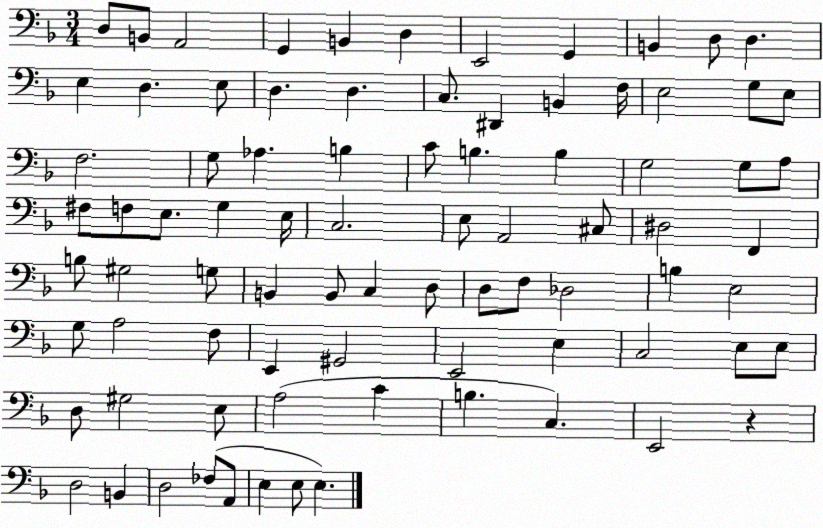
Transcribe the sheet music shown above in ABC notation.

X:1
T:
M:3/4
L:1/8
K:F clef=bass
D, =B,, A,,4 | G,,2 =B,,2 D,2 | E,,4 G,,2 | =B,,2 D, D,3 |
E,2 D,3 E, | D,3 D,3 | C,3/2 ^D,,2 =B,,2 F,/2 | E,4 G, E, |
F,6 | G, _A,3 =B,2 | C =B,3 =B,2 | G,4 G, A, |
^F, =F, E,3/2 G,2 E,/2 | C,6 | E, A,,4 ^C, | ^D,4 F,,2 |
=B, ^G,4 =G, | =B,,2 =B,, C,2 D, | D, F, _D,4 | =B,2 E,4 |
G, A,4 F, | E,,2 ^G,,4 | E,,4 E,2 | C,4 E, E, |
D, ^G,4 E, | (A,4 C2 | =B,3 C,3) | E,,4 z2 |
D,4 =B,,2 | D,4 (_F, A,, | E,2 E, E,3) |]